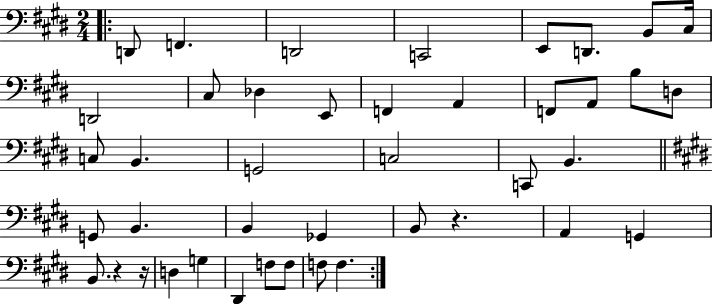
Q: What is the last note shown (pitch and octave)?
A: F3